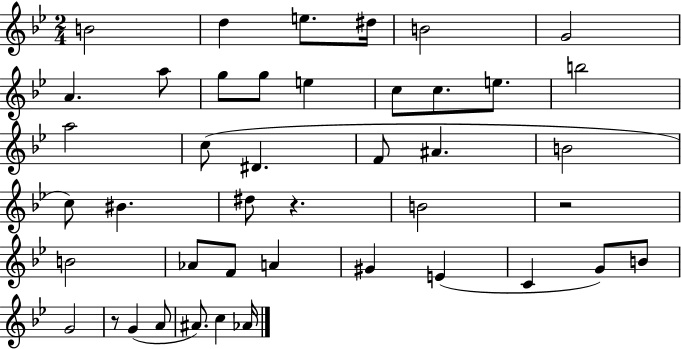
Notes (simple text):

B4/h D5/q E5/e. D#5/s B4/h G4/h A4/q. A5/e G5/e G5/e E5/q C5/e C5/e. E5/e. B5/h A5/h C5/e D#4/q. F4/e A#4/q. B4/h C5/e B#4/q. D#5/e R/q. B4/h R/h B4/h Ab4/e F4/e A4/q G#4/q E4/q C4/q G4/e B4/e G4/h R/e G4/q A4/e A#4/e. C5/q Ab4/s